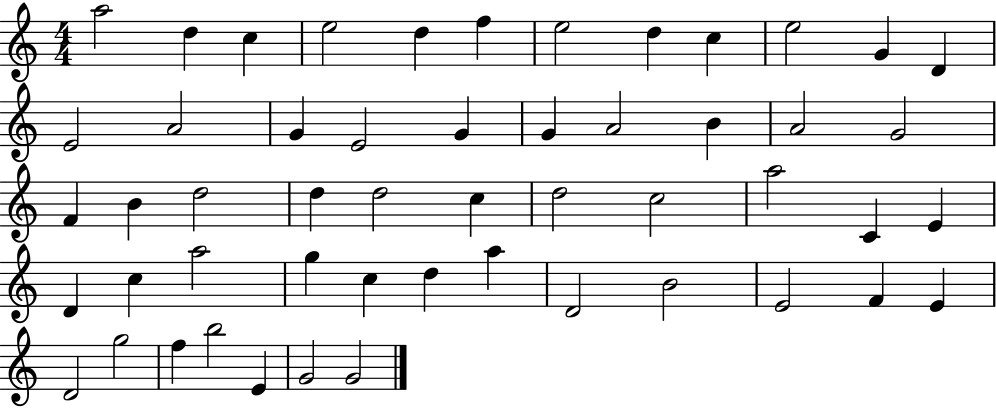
A5/h D5/q C5/q E5/h D5/q F5/q E5/h D5/q C5/q E5/h G4/q D4/q E4/h A4/h G4/q E4/h G4/q G4/q A4/h B4/q A4/h G4/h F4/q B4/q D5/h D5/q D5/h C5/q D5/h C5/h A5/h C4/q E4/q D4/q C5/q A5/h G5/q C5/q D5/q A5/q D4/h B4/h E4/h F4/q E4/q D4/h G5/h F5/q B5/h E4/q G4/h G4/h